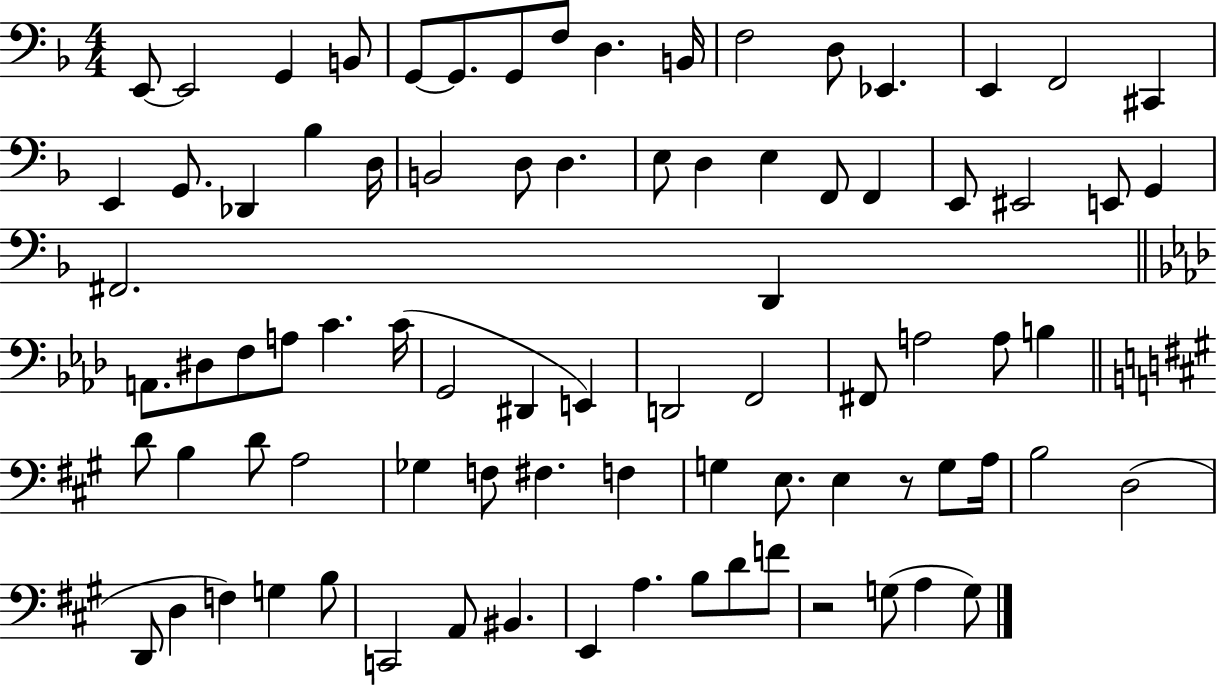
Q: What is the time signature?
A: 4/4